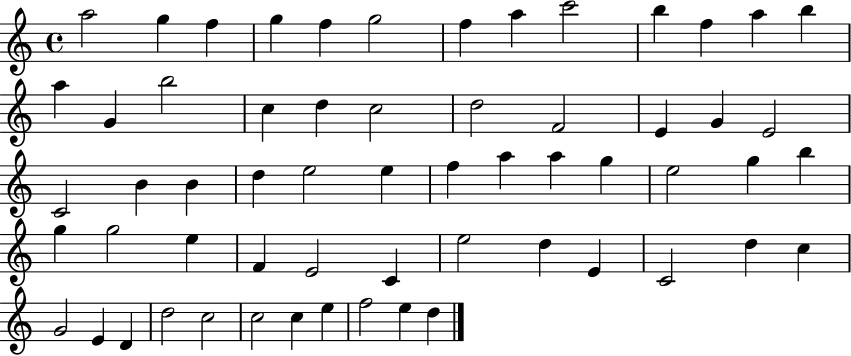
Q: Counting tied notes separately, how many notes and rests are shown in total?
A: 60